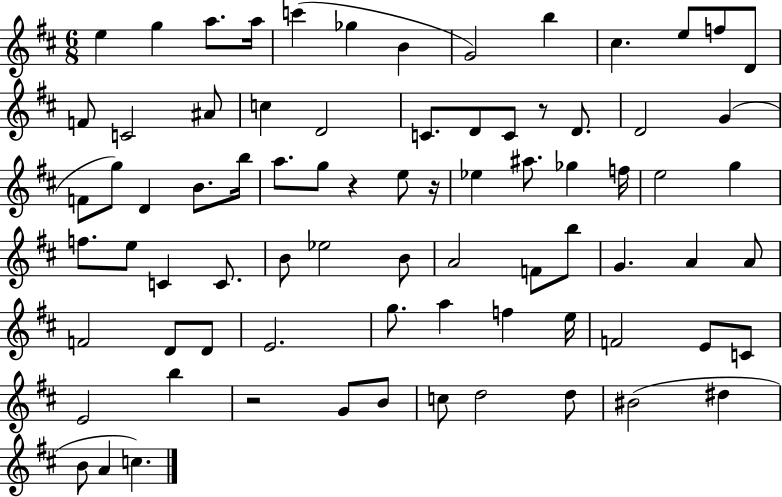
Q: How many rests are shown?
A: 4